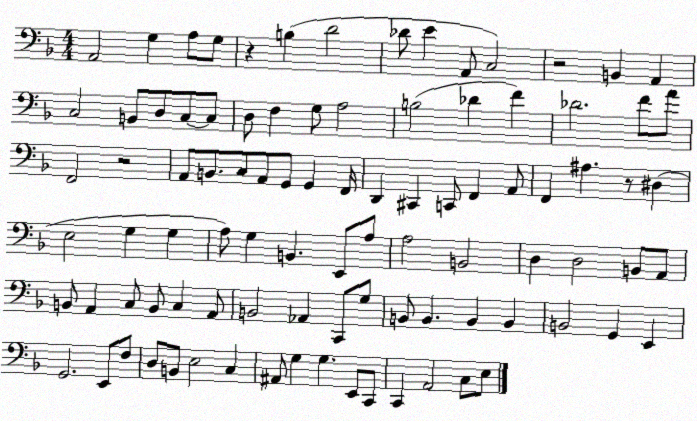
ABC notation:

X:1
T:
M:4/4
L:1/8
K:F clef=bass
A,,4 G,2 A, G, | z2 (=B,2 D4 | _D E2 A,, C,4) | z4 =B,,2 A,,2 |
C,4 =B,, D, C,- C, | D, F,2 G, A,4 | (=B,4 _D2 F2) | _D6 F A |
F,,4 z4 | A,, =B,,3/2 C, A,, G,, G,,2 F,,/2 | D,,2 ^C,,2 =C,, F,,2 A,, | F,,2 ^A,3 z (^D,2 |
E,4 G,2 G,2 | A,) G,2 =B,,3 E,, A, | A,4 =B,,4 | D,2 D,4 =B,, A,, |
=B,, A,,2 C, =B,, C,2 A,, | =B,,4 _A,,2 C,, G, | =B,, =B,,3 =B,,2 =B,,2 | =B,,4 G,,2 E,,2 |
G,,6 E,, F, | D, =B,, E,4 C,2 | ^A,, G,2 G,3 E,, C,, | C,,2 A,,4 C, E, |]